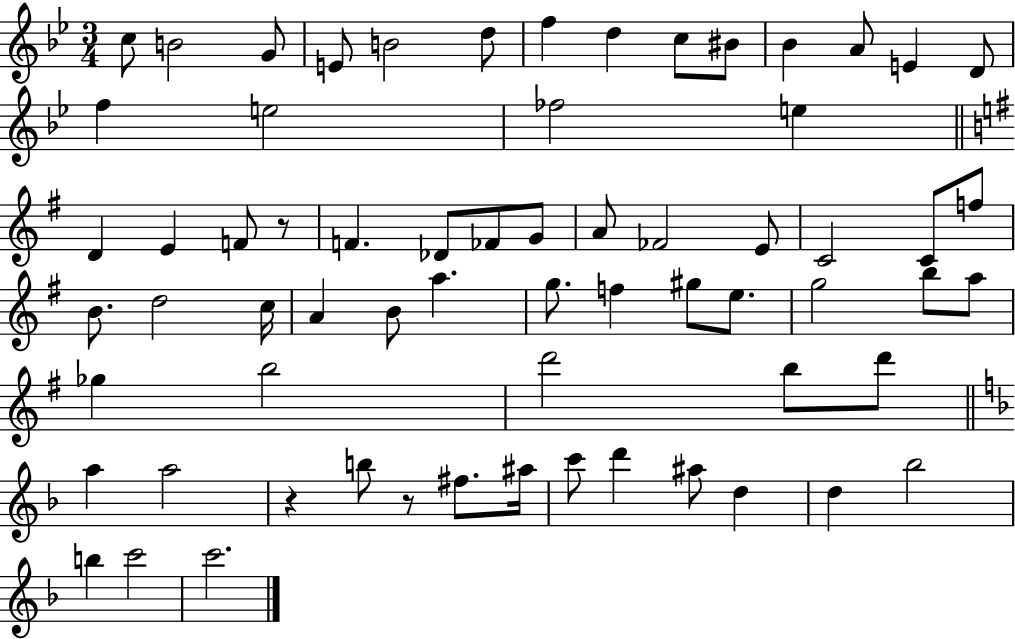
C5/e B4/h G4/e E4/e B4/h D5/e F5/q D5/q C5/e B#4/e Bb4/q A4/e E4/q D4/e F5/q E5/h Fb5/h E5/q D4/q E4/q F4/e R/e F4/q. Db4/e Fb4/e G4/e A4/e Fb4/h E4/e C4/h C4/e F5/e B4/e. D5/h C5/s A4/q B4/e A5/q. G5/e. F5/q G#5/e E5/e. G5/h B5/e A5/e Gb5/q B5/h D6/h B5/e D6/e A5/q A5/h R/q B5/e R/e F#5/e. A#5/s C6/e D6/q A#5/e D5/q D5/q Bb5/h B5/q C6/h C6/h.